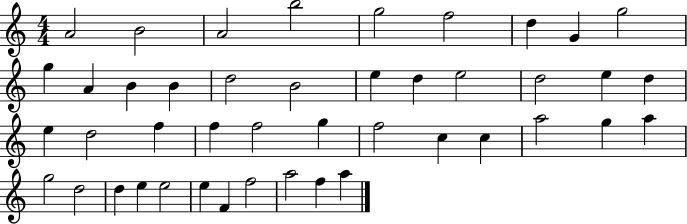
A4/h B4/h A4/h B5/h G5/h F5/h D5/q G4/q G5/h G5/q A4/q B4/q B4/q D5/h B4/h E5/q D5/q E5/h D5/h E5/q D5/q E5/q D5/h F5/q F5/q F5/h G5/q F5/h C5/q C5/q A5/h G5/q A5/q G5/h D5/h D5/q E5/q E5/h E5/q F4/q F5/h A5/h F5/q A5/q